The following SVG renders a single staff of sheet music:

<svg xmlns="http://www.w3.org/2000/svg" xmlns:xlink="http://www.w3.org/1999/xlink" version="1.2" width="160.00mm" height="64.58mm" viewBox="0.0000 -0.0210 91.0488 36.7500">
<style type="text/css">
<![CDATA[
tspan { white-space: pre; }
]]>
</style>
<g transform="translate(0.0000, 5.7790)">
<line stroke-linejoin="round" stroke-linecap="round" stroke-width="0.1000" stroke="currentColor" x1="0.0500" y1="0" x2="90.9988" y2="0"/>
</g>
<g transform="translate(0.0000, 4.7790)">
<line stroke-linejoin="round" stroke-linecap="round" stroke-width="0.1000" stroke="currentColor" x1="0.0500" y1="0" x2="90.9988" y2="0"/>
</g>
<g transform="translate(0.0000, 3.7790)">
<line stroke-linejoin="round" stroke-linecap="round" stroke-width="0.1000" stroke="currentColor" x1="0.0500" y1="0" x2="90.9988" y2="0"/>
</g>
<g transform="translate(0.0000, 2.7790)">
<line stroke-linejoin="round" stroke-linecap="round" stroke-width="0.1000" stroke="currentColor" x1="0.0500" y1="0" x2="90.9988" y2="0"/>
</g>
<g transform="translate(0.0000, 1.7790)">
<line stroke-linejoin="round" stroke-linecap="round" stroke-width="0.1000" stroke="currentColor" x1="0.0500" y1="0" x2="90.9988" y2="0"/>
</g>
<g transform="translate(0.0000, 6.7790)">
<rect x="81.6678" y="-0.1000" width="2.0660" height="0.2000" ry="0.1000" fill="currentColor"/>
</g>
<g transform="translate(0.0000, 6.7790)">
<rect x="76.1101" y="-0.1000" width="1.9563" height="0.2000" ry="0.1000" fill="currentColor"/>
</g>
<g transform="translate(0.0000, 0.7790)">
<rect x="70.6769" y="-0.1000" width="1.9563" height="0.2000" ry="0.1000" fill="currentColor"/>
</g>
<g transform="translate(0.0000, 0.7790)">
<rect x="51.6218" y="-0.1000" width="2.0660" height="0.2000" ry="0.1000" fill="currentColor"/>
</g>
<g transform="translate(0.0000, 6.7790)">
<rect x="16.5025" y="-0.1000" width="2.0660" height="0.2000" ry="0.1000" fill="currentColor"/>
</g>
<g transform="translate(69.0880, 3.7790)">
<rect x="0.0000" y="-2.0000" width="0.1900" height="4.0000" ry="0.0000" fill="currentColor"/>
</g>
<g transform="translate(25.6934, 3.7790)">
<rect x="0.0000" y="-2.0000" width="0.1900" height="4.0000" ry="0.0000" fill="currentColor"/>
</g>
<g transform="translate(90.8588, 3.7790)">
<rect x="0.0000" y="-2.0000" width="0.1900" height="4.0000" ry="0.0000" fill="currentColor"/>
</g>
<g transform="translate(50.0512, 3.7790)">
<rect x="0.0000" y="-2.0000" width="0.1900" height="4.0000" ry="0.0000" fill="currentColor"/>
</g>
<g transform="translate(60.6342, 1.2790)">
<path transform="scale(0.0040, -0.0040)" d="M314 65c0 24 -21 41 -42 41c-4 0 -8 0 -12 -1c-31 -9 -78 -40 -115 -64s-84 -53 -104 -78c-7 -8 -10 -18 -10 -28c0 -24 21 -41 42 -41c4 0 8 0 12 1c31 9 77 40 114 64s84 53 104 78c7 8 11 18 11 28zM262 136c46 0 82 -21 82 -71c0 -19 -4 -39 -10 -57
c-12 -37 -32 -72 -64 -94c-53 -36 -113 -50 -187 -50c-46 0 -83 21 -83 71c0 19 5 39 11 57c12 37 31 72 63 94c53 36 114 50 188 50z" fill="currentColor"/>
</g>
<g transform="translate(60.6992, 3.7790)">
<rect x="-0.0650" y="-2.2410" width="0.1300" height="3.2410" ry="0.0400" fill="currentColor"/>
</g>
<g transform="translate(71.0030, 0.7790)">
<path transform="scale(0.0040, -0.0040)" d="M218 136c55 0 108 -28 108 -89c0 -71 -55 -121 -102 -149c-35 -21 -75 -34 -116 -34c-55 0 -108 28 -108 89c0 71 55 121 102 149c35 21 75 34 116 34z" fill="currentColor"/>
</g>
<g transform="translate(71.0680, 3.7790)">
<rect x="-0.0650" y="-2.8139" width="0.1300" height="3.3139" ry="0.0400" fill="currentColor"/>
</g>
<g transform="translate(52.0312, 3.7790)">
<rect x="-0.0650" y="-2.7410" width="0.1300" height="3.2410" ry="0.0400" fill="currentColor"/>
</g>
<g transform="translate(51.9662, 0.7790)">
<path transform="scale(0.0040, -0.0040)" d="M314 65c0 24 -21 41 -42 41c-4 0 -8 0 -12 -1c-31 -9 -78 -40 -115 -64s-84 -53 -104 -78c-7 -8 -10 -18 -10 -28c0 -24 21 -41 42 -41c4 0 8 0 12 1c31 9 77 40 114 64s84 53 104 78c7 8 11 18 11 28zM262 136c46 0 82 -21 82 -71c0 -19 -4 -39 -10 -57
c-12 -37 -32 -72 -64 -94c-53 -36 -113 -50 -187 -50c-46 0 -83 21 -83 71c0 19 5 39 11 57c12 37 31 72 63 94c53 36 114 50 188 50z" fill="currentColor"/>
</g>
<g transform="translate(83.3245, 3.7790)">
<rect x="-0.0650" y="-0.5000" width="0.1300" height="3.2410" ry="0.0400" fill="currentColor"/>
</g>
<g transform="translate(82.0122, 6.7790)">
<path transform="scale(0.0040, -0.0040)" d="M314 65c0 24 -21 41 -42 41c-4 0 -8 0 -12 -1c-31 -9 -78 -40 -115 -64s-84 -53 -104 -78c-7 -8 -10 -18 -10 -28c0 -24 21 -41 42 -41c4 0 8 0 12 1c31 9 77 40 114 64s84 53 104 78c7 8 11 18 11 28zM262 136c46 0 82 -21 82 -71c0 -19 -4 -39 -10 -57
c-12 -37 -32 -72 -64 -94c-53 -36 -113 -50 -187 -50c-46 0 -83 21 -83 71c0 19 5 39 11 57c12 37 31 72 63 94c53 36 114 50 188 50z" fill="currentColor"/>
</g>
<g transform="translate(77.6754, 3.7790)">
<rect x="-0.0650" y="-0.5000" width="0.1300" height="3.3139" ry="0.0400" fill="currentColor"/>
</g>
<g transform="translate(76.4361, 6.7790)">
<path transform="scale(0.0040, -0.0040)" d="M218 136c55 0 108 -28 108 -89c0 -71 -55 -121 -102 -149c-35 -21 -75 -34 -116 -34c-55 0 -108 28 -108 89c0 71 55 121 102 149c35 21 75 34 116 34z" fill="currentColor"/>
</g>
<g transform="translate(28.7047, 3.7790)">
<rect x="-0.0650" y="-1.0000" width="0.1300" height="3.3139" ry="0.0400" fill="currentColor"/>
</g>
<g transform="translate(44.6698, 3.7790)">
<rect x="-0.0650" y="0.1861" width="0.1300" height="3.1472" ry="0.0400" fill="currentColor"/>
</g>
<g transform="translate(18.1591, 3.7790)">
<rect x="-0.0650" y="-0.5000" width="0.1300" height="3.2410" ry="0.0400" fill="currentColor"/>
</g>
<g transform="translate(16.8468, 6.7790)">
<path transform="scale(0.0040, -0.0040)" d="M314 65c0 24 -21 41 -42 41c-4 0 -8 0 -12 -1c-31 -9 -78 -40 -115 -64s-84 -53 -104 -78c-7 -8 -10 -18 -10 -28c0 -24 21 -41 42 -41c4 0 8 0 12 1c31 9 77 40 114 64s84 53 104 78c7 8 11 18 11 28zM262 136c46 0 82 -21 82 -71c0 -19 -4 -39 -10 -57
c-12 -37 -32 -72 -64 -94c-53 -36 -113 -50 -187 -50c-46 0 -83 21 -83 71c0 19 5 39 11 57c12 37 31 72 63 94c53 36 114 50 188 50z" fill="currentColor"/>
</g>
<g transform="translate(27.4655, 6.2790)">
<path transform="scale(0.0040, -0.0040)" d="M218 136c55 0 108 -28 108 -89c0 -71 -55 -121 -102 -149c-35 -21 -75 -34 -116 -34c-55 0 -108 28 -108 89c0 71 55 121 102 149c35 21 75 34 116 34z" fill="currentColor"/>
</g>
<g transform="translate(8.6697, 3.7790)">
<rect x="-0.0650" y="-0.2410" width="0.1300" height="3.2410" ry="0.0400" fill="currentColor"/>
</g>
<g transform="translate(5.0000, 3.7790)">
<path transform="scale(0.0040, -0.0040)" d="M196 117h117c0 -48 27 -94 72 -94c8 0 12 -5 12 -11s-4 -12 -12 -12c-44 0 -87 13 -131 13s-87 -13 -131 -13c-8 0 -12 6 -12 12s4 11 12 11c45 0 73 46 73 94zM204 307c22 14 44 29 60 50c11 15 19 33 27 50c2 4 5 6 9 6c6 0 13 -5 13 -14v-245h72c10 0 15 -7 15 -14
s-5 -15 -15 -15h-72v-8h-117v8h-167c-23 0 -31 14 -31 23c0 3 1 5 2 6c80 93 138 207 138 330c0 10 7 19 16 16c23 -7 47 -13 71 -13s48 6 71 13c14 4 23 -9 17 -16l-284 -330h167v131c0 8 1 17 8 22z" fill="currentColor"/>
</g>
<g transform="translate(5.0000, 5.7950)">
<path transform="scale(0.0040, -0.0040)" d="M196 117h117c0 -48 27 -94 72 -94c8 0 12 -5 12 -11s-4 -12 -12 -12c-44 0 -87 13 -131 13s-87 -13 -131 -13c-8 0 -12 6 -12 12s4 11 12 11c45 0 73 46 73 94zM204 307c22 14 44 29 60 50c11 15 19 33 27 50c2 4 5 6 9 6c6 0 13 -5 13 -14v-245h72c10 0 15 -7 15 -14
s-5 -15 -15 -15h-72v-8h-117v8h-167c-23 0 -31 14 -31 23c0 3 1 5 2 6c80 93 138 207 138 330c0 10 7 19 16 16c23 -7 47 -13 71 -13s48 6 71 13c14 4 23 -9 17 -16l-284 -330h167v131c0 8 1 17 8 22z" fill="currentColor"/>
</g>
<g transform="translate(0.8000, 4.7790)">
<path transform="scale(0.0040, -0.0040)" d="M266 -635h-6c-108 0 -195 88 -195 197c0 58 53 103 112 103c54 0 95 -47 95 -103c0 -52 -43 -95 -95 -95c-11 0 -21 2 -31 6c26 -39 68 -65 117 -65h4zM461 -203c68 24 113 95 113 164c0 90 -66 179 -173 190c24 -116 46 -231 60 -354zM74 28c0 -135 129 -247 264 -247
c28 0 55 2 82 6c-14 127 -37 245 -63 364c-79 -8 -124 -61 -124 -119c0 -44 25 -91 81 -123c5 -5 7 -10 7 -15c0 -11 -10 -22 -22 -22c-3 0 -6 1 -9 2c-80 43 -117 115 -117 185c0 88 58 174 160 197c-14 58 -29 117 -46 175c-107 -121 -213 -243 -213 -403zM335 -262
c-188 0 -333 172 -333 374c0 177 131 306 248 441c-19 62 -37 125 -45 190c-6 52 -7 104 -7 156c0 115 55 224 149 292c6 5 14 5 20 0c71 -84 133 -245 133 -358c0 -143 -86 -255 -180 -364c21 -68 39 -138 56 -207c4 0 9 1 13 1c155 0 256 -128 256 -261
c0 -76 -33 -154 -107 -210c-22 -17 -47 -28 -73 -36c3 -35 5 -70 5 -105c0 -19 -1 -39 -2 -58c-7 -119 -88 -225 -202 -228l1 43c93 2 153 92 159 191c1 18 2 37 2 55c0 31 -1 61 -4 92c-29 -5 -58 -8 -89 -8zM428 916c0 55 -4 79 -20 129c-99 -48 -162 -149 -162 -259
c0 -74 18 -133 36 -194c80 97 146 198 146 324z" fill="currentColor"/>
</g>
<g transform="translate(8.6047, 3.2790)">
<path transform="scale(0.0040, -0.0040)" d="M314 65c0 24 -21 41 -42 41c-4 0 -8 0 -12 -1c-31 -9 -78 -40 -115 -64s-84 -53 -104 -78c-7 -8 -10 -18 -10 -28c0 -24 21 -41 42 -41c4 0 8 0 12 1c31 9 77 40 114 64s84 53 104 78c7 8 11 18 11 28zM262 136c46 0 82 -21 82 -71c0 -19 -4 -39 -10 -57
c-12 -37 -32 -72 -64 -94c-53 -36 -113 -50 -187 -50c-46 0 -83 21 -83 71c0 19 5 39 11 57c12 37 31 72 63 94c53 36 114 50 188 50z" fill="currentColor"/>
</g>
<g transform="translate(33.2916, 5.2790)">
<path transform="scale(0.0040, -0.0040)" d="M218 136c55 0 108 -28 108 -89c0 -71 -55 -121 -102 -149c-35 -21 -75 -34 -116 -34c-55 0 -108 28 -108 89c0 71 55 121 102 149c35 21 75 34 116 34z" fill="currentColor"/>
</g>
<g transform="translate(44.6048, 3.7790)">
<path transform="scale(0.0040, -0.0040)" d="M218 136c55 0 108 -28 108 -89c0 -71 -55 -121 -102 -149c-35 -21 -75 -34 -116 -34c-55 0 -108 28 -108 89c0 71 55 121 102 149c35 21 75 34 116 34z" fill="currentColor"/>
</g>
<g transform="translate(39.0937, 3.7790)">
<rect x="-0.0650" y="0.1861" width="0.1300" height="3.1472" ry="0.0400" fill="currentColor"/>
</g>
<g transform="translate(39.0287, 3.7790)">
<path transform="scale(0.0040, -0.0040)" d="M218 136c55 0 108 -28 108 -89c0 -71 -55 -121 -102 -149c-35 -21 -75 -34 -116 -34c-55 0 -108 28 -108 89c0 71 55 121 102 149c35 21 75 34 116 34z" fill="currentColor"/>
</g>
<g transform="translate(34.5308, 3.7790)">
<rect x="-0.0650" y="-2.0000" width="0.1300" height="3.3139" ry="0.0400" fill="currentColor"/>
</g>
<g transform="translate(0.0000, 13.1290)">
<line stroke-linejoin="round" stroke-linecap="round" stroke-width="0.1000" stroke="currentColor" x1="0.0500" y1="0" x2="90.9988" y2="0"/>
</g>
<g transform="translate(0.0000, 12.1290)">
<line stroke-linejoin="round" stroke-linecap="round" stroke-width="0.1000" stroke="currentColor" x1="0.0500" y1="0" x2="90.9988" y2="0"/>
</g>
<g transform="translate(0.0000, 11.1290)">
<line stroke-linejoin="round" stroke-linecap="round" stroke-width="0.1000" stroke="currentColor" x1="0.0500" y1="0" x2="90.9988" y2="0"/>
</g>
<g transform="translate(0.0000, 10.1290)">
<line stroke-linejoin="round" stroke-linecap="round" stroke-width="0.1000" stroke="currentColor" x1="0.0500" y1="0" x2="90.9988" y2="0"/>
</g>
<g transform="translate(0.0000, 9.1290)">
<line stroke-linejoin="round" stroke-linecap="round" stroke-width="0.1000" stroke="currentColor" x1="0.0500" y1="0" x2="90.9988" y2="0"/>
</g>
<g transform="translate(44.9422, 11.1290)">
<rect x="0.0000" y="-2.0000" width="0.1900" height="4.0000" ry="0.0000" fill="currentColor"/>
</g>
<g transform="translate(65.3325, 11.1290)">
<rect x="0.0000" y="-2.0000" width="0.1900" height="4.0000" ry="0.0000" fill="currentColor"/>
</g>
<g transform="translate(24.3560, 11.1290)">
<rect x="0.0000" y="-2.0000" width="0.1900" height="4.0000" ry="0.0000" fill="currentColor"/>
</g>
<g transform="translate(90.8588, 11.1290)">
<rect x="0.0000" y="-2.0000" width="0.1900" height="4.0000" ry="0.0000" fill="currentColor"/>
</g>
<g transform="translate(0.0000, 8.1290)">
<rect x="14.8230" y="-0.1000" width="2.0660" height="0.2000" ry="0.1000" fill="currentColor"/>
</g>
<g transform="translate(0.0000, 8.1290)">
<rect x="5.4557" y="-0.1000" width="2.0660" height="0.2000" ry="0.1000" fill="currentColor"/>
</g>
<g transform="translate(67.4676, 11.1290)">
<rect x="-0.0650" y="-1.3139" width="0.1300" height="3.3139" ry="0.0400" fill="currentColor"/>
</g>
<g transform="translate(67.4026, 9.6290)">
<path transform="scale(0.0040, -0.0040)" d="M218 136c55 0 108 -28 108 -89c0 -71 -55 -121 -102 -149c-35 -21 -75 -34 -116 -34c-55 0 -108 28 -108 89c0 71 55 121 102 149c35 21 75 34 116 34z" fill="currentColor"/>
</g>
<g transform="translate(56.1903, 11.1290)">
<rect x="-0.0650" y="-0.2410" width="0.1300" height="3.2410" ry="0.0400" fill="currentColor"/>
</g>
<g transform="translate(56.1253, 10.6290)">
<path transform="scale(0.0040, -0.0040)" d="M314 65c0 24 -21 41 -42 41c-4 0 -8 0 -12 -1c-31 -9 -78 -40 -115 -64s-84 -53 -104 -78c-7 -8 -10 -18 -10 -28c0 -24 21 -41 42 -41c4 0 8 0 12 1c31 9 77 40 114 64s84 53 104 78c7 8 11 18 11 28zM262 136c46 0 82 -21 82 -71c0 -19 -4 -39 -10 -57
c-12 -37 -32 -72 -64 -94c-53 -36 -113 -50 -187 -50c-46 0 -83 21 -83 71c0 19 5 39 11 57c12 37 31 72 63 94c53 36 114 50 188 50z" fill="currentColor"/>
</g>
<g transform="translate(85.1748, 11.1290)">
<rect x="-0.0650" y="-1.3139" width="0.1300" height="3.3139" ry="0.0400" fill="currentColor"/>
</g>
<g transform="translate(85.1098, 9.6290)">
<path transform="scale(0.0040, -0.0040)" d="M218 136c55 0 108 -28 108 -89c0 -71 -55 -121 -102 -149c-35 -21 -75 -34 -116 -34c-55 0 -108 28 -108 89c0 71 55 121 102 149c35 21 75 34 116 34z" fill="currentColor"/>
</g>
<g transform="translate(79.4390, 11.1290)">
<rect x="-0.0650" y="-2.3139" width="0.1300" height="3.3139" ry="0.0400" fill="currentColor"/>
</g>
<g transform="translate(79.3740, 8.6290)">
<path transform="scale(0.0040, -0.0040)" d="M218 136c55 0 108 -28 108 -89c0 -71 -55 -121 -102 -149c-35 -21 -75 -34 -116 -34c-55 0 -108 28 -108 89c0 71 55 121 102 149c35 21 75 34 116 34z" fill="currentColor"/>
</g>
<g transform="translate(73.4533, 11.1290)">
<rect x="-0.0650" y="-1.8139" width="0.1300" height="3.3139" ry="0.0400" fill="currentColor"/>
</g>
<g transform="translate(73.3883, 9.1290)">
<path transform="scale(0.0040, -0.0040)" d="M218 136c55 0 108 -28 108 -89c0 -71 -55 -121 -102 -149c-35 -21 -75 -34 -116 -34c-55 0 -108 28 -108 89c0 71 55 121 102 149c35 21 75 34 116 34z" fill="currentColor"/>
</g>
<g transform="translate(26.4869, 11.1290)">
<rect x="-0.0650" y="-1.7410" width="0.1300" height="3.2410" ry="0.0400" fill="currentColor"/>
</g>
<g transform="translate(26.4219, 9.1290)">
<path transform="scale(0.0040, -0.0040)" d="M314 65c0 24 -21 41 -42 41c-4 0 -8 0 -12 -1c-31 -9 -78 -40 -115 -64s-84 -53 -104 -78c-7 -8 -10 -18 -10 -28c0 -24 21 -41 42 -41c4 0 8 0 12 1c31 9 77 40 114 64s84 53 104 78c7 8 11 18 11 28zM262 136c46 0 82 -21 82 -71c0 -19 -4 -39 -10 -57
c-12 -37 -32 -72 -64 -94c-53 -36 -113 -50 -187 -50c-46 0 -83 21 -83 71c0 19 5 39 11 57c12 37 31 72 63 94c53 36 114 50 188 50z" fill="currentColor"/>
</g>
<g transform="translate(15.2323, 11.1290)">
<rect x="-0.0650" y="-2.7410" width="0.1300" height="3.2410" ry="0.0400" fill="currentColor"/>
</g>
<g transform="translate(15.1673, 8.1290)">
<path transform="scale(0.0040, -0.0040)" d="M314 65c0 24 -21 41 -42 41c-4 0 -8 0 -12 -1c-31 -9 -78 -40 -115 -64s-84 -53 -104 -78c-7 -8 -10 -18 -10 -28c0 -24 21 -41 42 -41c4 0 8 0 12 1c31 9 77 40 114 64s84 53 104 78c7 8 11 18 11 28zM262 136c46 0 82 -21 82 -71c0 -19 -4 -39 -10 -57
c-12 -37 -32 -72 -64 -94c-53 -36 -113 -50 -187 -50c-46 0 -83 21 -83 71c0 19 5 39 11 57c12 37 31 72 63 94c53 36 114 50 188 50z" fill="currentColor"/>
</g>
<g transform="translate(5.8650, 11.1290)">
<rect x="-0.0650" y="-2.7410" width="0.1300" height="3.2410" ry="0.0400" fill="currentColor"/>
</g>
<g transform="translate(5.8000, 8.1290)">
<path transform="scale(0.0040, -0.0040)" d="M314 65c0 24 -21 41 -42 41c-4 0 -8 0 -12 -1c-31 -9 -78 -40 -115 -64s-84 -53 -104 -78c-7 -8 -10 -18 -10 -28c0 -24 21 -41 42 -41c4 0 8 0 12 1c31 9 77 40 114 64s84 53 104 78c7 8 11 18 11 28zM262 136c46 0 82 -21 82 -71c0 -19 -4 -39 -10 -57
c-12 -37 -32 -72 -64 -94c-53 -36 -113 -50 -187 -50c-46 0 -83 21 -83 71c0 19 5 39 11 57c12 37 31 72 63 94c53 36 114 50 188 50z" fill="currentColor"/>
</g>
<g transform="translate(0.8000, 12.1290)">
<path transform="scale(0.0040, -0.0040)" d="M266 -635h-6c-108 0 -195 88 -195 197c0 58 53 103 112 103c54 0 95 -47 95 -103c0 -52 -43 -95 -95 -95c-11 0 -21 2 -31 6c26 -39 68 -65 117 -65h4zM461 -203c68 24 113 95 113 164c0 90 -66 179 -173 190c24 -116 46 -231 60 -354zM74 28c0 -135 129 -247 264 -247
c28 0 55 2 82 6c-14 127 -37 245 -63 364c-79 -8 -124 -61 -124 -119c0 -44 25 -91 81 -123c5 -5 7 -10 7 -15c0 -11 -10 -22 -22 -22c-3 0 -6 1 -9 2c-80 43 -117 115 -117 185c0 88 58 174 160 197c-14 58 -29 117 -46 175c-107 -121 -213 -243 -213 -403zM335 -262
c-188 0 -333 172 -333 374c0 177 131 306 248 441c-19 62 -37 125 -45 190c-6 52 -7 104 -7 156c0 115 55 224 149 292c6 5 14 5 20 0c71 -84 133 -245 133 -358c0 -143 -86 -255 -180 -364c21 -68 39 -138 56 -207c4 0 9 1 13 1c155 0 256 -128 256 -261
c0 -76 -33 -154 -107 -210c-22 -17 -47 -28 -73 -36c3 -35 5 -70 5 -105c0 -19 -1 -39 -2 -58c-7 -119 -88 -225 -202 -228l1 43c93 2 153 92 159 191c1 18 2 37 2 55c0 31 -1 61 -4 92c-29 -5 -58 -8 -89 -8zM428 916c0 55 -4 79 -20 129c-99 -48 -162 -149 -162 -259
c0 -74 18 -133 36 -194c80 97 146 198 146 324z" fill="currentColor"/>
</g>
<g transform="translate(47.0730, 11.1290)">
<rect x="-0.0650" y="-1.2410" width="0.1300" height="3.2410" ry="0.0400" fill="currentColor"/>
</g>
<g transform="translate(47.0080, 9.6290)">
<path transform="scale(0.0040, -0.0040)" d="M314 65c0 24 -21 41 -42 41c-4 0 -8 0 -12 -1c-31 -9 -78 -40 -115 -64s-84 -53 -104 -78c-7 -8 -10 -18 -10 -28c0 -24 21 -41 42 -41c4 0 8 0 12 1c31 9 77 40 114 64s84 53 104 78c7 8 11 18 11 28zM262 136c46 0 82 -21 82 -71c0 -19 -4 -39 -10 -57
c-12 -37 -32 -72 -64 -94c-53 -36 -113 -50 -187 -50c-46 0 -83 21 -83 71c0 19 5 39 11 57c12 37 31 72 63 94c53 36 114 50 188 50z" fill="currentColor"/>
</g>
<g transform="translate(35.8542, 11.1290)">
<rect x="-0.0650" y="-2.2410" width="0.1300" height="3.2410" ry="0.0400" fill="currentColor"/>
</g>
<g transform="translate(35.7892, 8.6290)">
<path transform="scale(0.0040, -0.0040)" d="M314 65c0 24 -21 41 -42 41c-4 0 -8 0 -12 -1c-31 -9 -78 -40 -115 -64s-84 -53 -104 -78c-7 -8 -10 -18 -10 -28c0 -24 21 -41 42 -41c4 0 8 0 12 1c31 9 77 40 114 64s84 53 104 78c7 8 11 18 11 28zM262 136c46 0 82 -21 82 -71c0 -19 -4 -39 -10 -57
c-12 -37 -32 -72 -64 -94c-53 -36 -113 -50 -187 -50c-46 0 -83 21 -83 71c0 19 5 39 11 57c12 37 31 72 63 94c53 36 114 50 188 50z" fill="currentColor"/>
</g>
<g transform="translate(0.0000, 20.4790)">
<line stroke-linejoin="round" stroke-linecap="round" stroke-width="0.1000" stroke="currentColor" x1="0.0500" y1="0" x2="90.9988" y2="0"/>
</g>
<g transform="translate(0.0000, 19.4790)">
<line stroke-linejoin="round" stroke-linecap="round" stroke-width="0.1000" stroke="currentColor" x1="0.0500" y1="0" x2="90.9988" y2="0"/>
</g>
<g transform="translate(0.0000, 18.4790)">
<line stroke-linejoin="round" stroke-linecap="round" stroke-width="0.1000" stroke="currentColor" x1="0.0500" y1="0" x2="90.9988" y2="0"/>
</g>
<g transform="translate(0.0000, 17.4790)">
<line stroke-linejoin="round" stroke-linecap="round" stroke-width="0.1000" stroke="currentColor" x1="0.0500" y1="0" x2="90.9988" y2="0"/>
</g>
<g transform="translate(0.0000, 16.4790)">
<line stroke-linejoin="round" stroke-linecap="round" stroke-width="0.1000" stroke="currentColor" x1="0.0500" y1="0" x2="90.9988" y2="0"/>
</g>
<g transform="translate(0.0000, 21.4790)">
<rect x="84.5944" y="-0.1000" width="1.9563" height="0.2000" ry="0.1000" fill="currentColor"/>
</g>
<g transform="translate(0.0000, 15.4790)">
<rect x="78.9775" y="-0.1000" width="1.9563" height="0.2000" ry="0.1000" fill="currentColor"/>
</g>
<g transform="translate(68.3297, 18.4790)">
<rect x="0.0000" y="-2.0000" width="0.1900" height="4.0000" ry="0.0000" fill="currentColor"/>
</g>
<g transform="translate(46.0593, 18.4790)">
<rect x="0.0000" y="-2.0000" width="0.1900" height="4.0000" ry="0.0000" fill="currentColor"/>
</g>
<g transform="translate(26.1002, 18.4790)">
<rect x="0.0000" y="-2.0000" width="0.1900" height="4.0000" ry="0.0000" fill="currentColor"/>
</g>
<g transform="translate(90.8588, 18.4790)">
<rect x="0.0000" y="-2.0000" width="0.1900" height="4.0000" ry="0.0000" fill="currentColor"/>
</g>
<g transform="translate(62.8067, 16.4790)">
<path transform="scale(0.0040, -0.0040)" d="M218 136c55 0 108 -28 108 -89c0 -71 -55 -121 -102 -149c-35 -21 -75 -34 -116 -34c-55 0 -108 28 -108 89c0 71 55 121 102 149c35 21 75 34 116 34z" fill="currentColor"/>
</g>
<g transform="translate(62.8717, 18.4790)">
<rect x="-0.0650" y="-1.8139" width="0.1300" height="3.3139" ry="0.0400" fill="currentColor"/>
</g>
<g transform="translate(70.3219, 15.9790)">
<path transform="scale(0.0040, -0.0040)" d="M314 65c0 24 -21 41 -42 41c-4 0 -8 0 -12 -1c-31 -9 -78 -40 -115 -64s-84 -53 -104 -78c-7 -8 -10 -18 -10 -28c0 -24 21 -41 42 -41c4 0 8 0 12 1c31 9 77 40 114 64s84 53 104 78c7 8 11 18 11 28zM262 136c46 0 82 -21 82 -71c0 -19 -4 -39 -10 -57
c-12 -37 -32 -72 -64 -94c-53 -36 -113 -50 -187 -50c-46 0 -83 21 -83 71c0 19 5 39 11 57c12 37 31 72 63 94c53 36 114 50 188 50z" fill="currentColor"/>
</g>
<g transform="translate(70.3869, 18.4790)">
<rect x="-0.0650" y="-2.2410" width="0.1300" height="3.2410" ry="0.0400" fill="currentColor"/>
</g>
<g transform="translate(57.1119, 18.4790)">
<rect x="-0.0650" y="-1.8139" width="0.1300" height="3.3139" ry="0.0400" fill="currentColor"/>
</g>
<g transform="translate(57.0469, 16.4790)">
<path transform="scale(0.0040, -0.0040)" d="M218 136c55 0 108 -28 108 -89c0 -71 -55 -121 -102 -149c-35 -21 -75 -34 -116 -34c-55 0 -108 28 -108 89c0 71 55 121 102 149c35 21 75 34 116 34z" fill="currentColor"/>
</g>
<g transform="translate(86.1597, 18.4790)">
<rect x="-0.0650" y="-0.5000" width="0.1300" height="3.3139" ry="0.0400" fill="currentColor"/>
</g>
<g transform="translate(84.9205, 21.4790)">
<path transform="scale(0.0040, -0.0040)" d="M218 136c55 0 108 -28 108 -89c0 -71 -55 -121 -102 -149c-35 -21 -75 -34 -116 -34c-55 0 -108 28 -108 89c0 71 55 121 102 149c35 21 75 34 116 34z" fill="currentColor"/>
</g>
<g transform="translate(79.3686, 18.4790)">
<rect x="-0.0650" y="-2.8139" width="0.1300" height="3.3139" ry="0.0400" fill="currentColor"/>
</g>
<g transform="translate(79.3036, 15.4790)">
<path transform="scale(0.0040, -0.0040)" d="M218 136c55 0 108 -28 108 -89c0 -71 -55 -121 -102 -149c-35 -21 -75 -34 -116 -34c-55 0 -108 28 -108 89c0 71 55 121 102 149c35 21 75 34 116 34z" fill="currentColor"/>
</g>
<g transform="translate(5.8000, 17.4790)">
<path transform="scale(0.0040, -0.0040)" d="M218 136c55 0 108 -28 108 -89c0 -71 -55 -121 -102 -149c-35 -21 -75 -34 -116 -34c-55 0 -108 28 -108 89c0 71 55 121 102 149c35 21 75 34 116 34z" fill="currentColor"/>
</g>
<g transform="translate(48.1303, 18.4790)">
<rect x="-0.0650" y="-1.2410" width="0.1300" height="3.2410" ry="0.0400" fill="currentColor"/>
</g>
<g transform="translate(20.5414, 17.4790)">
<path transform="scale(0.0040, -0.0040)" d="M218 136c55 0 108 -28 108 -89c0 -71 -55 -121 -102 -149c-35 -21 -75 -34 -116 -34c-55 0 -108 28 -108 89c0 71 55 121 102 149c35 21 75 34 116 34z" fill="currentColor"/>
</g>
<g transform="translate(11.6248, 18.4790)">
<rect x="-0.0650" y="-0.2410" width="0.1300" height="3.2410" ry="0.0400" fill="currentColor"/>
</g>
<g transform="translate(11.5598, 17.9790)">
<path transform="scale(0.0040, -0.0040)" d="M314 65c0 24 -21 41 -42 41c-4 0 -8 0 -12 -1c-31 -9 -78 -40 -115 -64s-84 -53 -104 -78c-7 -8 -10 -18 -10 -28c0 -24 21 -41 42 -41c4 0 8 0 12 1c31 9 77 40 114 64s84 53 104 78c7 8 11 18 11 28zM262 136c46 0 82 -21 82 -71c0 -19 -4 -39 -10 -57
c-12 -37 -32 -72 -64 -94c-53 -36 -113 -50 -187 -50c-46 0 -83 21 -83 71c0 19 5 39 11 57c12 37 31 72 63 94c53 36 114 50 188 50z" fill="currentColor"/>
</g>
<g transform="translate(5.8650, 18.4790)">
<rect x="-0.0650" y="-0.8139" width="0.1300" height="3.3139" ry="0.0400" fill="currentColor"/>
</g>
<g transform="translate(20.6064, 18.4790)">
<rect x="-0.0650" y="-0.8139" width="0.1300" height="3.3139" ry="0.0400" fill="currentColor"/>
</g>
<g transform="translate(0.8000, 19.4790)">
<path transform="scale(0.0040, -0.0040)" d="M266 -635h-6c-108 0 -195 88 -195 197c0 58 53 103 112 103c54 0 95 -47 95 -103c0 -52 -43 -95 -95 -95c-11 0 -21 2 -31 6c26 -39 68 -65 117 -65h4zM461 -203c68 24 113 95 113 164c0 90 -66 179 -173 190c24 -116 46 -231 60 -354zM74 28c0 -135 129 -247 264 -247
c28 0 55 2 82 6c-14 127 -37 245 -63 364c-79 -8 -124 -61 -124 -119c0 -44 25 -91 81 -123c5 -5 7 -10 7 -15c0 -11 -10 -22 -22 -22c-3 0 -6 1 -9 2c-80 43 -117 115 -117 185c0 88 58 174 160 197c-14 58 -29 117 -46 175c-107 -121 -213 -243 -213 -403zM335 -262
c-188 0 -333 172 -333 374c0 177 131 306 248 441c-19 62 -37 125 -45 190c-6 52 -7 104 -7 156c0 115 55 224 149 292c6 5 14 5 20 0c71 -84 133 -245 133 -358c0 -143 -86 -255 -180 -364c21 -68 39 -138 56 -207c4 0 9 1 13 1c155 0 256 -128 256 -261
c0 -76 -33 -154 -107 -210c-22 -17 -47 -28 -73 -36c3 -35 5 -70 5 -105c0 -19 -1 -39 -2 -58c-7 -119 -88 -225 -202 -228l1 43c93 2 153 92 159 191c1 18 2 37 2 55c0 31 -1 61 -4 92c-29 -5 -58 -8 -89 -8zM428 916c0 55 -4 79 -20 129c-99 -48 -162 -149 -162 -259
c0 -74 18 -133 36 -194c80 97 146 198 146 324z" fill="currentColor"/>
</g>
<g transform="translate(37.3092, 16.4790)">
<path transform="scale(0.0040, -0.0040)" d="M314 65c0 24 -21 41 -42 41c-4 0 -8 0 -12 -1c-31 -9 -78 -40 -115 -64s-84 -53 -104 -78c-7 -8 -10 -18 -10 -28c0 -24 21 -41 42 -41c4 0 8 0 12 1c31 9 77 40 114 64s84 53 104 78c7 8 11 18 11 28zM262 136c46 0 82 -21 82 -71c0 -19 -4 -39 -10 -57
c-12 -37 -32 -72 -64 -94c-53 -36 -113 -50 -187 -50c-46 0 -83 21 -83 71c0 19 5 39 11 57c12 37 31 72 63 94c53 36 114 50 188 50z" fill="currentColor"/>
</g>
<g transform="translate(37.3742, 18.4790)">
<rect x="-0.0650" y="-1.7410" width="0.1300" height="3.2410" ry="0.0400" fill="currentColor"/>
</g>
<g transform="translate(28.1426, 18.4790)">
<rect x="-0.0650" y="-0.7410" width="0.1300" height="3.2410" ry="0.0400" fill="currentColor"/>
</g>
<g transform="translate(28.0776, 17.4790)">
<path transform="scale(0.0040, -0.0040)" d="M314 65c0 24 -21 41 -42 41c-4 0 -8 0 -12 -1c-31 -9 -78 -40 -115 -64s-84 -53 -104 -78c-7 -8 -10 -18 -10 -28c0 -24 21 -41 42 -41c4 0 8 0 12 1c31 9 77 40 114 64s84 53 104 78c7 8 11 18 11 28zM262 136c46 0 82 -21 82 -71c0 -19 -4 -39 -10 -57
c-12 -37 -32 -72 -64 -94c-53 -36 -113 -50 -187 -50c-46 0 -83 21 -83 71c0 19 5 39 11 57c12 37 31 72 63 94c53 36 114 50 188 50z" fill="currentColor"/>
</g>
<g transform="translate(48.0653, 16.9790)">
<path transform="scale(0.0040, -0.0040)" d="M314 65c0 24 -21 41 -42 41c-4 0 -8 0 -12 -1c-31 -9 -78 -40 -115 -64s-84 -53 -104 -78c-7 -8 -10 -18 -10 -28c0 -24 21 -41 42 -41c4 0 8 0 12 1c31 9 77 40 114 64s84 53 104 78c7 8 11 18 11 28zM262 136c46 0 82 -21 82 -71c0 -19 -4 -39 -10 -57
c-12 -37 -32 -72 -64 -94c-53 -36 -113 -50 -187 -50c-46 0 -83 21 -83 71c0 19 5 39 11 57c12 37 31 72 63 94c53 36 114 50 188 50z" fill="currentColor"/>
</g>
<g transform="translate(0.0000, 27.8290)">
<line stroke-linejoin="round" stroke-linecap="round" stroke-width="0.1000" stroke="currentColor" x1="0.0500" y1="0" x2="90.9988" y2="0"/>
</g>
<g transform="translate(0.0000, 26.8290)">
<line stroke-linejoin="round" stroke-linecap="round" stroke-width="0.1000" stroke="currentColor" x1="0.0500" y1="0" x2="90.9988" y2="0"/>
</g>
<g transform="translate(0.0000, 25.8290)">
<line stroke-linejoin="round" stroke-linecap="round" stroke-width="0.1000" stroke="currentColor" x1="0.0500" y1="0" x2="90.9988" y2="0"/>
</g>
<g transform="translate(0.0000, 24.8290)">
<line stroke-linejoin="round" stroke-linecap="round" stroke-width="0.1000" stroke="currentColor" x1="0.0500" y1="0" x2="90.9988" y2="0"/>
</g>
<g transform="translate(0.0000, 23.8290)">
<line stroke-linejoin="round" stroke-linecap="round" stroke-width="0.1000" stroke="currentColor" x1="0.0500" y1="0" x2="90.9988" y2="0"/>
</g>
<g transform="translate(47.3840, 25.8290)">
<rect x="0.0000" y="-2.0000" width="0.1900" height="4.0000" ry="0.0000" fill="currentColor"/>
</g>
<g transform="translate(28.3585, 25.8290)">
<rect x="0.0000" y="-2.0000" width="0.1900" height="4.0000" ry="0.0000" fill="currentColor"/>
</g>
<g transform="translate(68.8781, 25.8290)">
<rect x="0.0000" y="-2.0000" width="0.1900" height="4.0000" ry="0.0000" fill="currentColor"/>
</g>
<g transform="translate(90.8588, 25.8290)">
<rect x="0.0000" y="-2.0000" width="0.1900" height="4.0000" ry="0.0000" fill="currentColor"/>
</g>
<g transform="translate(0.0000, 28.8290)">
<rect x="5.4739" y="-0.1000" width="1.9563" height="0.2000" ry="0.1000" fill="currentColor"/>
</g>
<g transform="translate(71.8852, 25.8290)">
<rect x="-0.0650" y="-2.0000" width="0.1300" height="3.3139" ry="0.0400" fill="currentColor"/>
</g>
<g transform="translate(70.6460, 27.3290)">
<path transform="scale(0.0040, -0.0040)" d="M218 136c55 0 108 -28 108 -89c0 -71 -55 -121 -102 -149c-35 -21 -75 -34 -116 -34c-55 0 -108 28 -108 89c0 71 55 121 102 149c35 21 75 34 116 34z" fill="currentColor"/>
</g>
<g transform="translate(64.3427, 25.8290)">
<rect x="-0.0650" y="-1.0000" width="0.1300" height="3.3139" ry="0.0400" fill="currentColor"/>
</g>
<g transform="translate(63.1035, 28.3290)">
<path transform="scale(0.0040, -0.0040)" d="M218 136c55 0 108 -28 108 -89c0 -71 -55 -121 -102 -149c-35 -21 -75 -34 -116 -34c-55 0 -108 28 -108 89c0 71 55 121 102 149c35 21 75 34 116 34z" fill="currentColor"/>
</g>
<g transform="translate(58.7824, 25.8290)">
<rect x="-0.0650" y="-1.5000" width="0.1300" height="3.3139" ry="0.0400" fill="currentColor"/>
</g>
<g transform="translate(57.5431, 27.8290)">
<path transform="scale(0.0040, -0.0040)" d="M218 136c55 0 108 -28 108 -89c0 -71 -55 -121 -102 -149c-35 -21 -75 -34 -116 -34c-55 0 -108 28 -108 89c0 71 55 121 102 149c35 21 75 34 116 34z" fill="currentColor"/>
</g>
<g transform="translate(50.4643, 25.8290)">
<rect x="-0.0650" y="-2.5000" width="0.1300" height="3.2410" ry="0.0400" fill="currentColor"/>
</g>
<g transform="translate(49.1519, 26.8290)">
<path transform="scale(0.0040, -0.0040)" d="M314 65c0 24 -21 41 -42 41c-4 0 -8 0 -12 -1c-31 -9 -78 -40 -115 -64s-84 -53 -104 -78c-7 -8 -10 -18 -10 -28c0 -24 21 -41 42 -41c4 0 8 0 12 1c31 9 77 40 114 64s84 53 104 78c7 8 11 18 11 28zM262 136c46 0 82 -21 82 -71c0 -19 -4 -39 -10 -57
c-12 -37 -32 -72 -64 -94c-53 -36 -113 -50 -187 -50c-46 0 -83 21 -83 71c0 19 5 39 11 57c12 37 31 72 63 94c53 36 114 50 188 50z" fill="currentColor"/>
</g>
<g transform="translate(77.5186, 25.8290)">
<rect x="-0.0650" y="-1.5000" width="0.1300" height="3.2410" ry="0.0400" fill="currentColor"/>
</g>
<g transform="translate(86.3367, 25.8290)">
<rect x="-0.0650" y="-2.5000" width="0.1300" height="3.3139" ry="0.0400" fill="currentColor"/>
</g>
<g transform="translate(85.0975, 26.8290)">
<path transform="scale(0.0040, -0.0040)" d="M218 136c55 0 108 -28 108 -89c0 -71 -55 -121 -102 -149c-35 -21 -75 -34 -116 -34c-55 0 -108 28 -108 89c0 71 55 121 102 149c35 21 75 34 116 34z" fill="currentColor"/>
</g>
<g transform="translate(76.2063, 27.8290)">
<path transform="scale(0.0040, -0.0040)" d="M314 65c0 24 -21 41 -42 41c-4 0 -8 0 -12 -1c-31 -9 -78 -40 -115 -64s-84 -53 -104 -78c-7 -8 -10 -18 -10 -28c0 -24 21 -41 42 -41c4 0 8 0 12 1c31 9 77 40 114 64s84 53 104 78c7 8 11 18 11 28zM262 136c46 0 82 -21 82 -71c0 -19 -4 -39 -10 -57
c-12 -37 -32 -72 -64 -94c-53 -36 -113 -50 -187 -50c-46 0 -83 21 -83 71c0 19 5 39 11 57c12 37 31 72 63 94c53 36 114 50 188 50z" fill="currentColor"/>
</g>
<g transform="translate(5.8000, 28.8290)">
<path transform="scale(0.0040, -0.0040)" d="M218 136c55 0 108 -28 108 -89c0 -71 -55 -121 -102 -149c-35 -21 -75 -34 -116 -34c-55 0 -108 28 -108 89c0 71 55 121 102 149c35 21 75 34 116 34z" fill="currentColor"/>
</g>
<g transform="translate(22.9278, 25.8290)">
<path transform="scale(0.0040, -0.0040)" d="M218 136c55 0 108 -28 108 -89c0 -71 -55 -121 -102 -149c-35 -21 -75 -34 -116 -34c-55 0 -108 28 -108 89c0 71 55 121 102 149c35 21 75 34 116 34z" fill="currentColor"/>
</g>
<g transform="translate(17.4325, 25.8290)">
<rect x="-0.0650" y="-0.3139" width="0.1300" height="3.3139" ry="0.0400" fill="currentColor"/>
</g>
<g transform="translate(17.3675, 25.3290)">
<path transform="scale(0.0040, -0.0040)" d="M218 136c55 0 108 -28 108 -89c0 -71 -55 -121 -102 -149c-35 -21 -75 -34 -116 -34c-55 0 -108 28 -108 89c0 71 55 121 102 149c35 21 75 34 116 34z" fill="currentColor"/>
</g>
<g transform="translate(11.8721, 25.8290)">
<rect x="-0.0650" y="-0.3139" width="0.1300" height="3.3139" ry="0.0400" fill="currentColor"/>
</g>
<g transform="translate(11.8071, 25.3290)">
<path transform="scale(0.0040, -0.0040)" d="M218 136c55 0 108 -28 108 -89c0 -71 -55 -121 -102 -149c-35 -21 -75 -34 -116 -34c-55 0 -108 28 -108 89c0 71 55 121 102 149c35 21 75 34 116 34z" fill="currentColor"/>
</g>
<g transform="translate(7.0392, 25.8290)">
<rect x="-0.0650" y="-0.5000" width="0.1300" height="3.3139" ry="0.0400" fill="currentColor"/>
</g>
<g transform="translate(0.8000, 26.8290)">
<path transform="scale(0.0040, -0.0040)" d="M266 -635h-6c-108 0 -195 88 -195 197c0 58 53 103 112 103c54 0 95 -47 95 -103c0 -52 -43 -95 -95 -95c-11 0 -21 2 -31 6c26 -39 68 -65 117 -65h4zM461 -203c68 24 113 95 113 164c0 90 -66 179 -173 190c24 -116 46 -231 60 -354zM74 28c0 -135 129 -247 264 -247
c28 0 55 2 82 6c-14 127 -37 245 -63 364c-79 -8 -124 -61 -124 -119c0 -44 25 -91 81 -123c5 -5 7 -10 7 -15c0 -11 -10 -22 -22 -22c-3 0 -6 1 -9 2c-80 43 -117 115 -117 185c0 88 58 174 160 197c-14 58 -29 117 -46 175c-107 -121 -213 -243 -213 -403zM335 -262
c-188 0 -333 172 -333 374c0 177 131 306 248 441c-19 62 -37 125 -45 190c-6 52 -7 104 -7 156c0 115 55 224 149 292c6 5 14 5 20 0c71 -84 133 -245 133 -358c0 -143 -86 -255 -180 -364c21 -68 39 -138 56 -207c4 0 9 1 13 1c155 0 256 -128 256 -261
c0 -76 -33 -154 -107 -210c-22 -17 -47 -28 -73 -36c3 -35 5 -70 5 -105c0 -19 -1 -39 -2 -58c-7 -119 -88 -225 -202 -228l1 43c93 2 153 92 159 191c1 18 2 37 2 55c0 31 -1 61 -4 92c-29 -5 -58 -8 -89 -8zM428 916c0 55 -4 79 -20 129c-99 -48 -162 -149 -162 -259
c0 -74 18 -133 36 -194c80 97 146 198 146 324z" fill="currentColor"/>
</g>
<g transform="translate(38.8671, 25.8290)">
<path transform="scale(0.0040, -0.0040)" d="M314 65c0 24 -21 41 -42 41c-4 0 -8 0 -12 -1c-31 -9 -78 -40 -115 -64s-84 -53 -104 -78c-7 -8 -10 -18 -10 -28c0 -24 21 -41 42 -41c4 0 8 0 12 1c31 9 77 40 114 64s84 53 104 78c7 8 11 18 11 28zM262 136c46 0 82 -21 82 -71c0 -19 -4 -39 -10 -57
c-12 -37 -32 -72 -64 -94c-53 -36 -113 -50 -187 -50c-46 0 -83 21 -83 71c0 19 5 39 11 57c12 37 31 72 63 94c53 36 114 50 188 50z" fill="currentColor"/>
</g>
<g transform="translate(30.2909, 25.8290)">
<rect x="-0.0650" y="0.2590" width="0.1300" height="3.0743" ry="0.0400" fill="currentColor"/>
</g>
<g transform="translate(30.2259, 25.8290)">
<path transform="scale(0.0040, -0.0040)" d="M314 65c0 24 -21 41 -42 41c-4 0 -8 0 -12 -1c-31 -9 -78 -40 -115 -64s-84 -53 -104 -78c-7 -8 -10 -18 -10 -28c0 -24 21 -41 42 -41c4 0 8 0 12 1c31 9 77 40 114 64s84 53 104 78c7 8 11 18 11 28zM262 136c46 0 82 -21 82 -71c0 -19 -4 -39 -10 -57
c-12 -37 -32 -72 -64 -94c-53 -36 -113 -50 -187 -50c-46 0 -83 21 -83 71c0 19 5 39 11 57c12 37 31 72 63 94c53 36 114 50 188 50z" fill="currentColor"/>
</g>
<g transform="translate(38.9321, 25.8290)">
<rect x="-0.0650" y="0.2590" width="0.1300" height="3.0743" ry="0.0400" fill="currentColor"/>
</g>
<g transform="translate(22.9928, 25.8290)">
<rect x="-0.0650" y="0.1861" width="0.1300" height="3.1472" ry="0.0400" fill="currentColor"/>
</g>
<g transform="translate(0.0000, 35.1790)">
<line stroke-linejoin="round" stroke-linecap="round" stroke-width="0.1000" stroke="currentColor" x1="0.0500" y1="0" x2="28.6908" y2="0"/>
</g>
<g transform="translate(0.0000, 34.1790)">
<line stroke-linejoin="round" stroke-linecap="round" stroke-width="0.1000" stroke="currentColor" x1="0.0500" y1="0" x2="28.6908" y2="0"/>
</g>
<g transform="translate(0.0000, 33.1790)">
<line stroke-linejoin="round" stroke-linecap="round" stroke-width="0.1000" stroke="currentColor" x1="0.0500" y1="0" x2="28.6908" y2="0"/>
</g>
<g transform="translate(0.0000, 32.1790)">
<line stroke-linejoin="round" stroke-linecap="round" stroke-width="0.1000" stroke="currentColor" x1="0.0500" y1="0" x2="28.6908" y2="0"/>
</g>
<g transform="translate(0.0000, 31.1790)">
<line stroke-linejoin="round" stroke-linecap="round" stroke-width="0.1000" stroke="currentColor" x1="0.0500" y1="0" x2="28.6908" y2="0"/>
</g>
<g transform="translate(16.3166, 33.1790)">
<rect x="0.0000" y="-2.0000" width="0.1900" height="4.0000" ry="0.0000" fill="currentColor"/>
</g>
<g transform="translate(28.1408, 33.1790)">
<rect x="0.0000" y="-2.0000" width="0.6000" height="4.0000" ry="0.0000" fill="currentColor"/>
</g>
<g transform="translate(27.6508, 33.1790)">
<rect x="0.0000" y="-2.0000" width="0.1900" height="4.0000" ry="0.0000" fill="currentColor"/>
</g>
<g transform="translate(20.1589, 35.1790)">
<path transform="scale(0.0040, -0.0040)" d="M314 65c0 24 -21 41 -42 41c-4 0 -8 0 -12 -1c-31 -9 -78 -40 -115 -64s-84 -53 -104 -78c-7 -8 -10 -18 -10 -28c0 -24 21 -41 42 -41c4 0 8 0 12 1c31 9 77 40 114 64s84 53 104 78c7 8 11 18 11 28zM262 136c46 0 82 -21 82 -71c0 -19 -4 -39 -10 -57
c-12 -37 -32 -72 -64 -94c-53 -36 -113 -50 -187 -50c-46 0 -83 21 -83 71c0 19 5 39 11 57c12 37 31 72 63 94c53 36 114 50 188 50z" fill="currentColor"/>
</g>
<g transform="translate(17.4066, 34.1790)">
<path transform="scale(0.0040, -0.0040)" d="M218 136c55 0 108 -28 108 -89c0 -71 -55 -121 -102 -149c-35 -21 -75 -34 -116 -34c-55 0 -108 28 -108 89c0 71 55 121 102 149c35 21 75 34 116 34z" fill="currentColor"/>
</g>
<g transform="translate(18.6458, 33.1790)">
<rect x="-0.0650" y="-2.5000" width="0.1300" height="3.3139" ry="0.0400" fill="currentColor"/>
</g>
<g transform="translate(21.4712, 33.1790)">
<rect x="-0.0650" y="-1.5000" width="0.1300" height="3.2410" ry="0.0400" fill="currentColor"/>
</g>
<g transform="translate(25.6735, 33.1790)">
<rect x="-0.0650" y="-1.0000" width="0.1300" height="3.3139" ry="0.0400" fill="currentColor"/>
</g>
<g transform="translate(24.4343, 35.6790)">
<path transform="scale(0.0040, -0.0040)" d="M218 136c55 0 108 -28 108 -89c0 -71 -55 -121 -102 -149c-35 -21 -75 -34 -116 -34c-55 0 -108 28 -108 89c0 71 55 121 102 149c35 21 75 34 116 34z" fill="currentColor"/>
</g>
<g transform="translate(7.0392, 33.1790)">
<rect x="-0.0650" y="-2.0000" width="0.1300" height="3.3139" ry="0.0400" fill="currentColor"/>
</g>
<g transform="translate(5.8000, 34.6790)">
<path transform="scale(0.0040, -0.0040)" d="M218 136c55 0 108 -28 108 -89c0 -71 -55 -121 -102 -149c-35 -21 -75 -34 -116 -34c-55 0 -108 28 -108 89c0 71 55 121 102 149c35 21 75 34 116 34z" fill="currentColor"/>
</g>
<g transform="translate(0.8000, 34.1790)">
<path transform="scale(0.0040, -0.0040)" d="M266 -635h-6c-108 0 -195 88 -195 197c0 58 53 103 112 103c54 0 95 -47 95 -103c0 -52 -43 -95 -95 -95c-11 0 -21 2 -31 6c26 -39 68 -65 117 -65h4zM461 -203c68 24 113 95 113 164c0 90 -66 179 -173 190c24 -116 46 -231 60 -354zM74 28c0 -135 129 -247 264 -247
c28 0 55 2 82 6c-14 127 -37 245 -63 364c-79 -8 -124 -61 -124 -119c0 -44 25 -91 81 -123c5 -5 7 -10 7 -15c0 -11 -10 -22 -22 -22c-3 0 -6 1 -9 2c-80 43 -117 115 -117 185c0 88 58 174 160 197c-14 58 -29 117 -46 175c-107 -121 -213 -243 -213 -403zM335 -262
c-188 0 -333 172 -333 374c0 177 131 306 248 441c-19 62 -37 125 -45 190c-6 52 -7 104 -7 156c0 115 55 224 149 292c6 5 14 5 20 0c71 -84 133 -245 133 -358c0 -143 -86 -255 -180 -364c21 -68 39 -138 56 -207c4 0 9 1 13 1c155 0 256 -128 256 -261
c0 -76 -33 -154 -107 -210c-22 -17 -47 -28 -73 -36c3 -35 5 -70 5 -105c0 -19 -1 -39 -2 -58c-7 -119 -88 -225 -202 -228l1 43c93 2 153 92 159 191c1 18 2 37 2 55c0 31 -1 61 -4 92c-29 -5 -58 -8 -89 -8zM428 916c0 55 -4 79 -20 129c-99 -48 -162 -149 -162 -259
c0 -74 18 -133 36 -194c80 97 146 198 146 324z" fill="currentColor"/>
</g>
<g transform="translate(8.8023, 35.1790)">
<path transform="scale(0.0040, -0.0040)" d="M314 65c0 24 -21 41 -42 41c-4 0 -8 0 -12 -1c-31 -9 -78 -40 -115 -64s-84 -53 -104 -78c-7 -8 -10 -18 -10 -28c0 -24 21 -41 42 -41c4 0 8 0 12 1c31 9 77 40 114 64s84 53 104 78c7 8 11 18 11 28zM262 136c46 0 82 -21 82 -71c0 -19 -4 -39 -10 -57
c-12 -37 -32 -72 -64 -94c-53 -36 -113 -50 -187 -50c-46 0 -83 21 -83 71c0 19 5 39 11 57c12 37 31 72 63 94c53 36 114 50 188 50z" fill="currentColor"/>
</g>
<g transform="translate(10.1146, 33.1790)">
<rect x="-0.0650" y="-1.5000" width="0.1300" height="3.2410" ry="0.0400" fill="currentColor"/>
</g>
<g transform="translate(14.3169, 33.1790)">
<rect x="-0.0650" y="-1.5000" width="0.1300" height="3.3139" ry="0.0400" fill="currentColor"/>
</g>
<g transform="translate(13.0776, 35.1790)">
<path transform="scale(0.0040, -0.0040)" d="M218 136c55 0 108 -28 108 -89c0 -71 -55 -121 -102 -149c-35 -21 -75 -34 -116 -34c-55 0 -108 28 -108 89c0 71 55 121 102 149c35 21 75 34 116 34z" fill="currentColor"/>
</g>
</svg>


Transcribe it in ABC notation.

X:1
T:
M:4/4
L:1/8
K:C
c4 C4 | D2 F2 B2 B2 | a4 g4 | a2 C2 C4 |
a4 a4 | f4 g4 | e4 c4 | e2 f2 g2 e2 |
d2 c4 d2 | d4 f4 | e4 f2 f2 | g4 a2 C2 |
C2 c2 c2 B2 | B4 B4 | G4 E2 D2 | F2 E4 G2 |
F2 E4 E2 | G2 E4 D2 |]